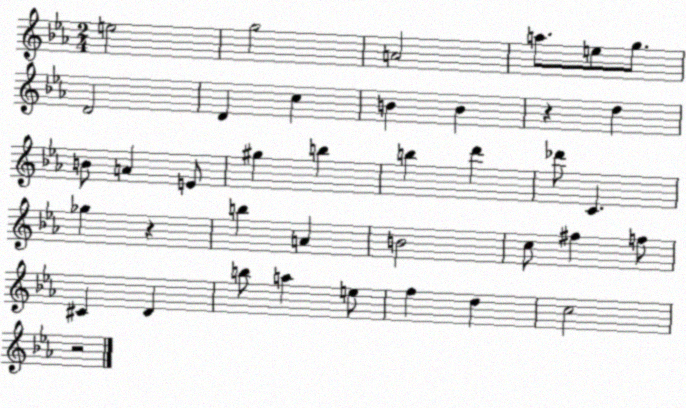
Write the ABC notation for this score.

X:1
T:
M:2/4
L:1/8
K:Eb
=e4 | g4 | =A4 | =a3/2 =e g3/2 |
D4 | D2 c2 | =B2 =B2 | z2 d2 |
=B =A2 =E | ^g2 =b2 | =b2 d'2 | _d' C3 |
_g2 z2 | =b2 =A2 | =B4 | c ^f2 =f |
^C2 D2 | =b =a2 =e | f2 d2 | c4 |
z4 |]